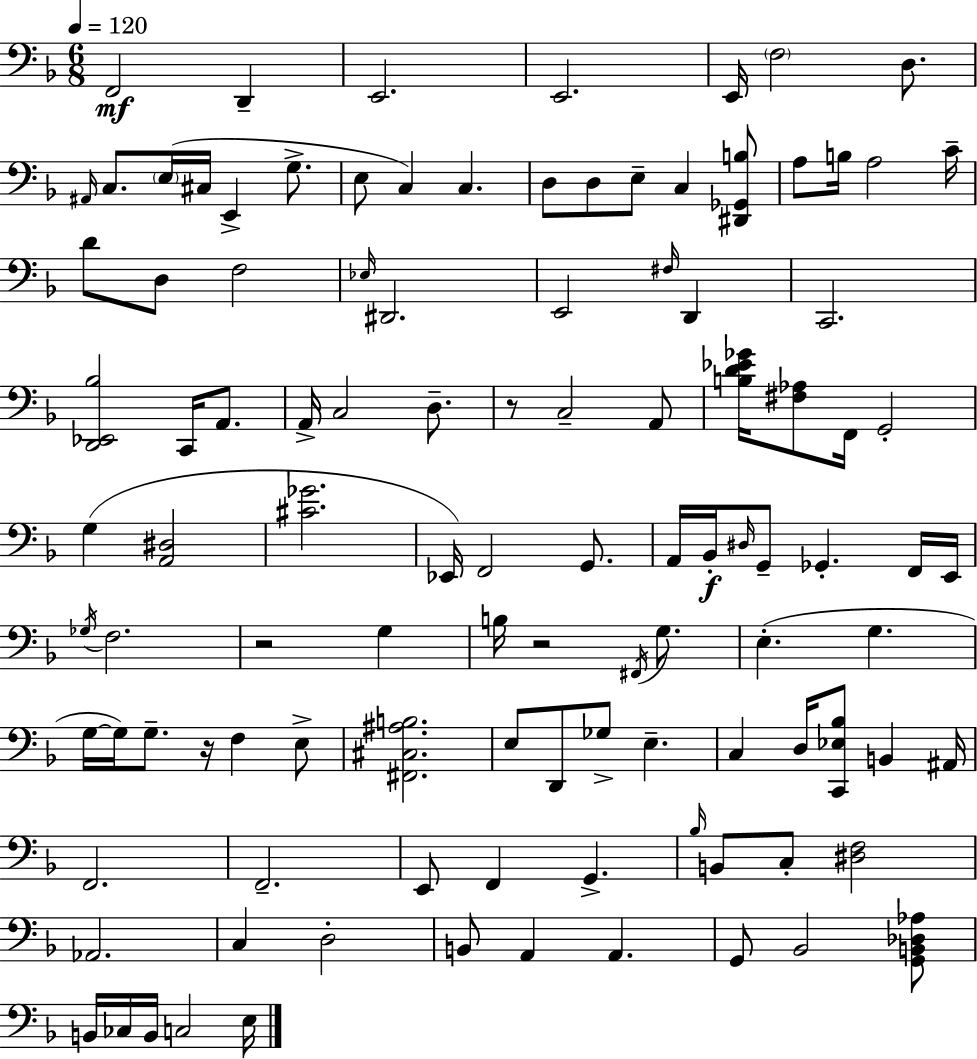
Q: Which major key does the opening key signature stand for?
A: F major